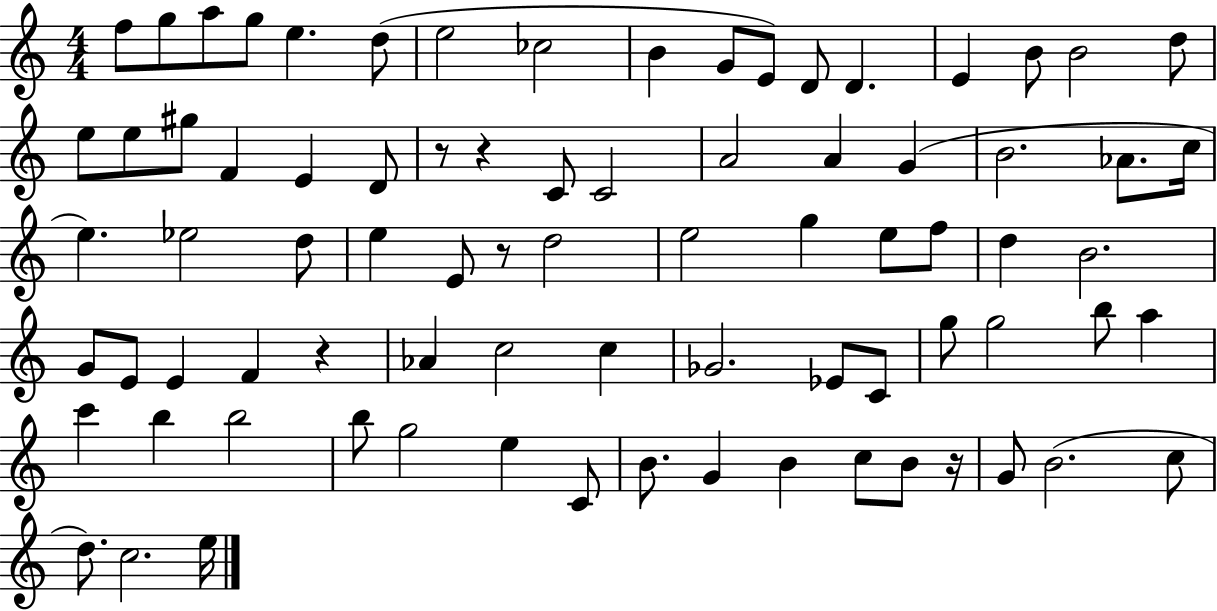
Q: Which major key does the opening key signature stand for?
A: C major